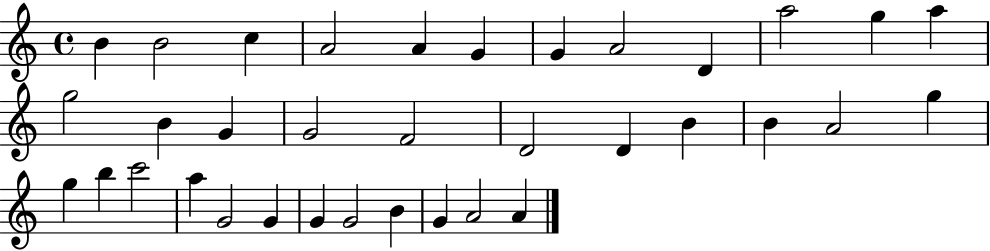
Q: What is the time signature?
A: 4/4